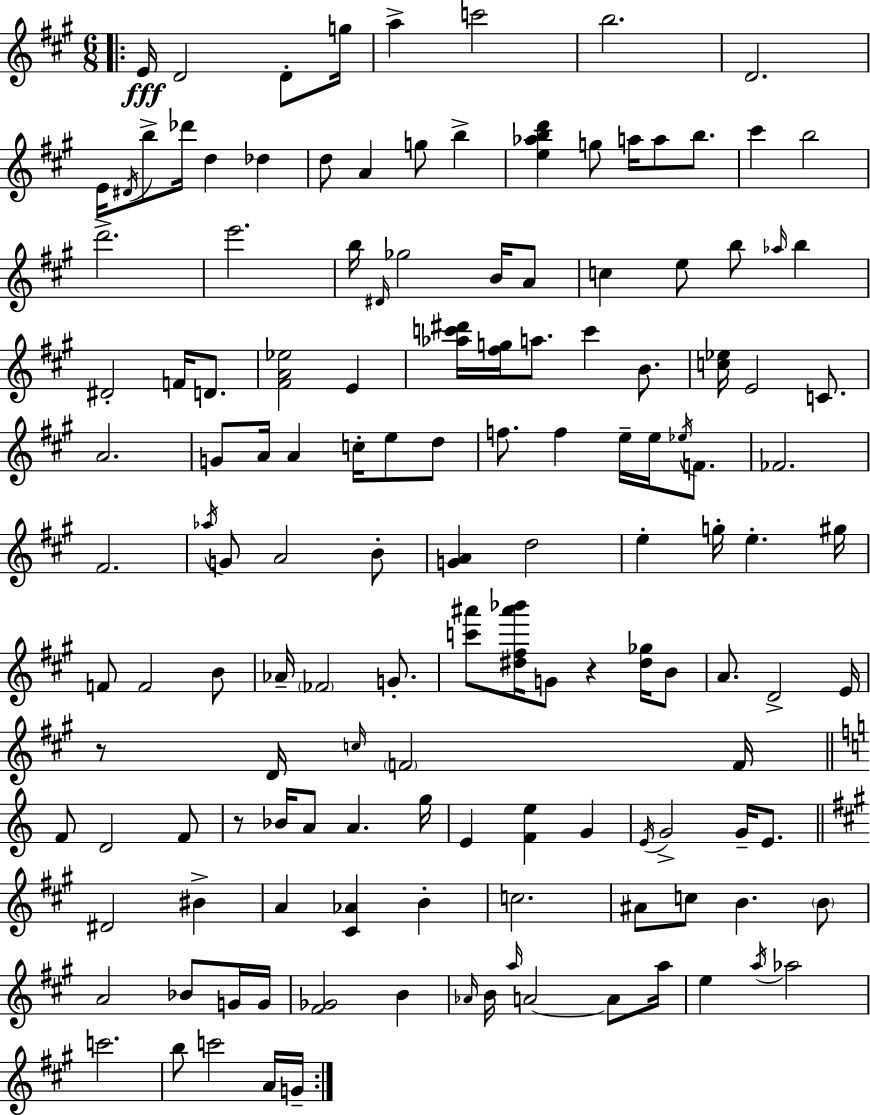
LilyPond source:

{
  \clef treble
  \numericTimeSignature
  \time 6/8
  \key a \major
  \repeat volta 2 { \bar ".|:" e'16\fff d'2 d'8-. g''16 | a''4-> c'''2 | b''2. | d'2. | \break e'16 \acciaccatura { dis'16 } b''8-> des'''16 d''4 des''4 | d''8 a'4 g''8 b''4-> | <e'' aes'' b'' d'''>4 g''8 a''16 a''8 b''8. | cis'''4 b''2 | \break d'''2.-> | e'''2. | b''16 \grace { dis'16 } ges''2 b'16 a'8 | c''4 e''8 b''8 \grace { aes''16 } b''4 | \break dis'2-. f'16 d'8. | <fis' a' ees''>2 e'4 | <aes'' c''' dis'''>16 <fis'' g''>16 a''8. c'''4 b'8. | <c'' ees''>16 e'2 c'8. | \break a'2. | g'8 a'16 a'4 c''16-. e''8 d''8 | f''8. f''4 e''16-- e''16 \acciaccatura { ees''16 } f'8. | fes'2. | \break fis'2. | \acciaccatura { aes''16 } g'8 a'2 b'8-. | <g' a'>4 d''2 | e''4-. g''16-. e''4.-. gis''16 | \break f'8 f'2 b'8 | aes'16-- \parenthesize fes'2 g'8.-. | <c''' ais'''>8 <dis'' fis'' ais''' bes'''>16 g'8 r4 <dis'' ges''>16 b'8 | a'8. d'2-> e'16 | \break r8 d'16 \grace { c''16 } \parenthesize f'2 f'16 | \bar "||" \break \key c \major f'8 d'2 f'8 | r8 bes'16 a'8 a'4. g''16 | e'4 <f' e''>4 g'4 | \acciaccatura { e'16 } g'2-> g'16-- e'8. | \break \bar "||" \break \key a \major dis'2 bis'4-> | a'4 <cis' aes'>4 b'4-. | c''2. | ais'8 c''8 b'4. \parenthesize b'8 | \break a'2 bes'8 g'16 g'16 | <fis' ges'>2 b'4 | \grace { aes'16 } b'16 \grace { a''16 } a'2~ a'8 a''16 | e''4 \acciaccatura { a''16 } aes''2 | \break c'''2. | b''8 c'''2 a'16 g'16-- | }
}